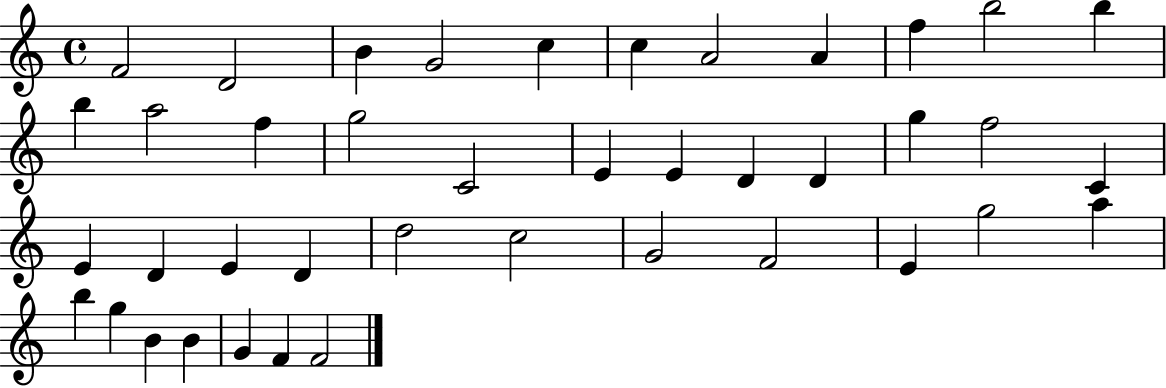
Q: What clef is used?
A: treble